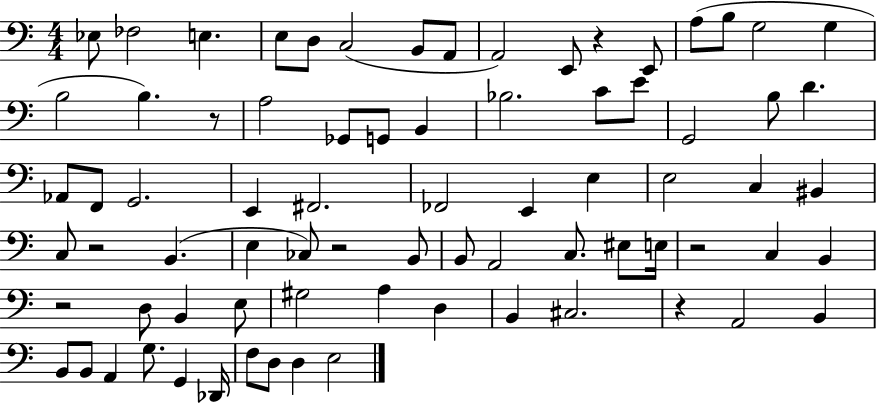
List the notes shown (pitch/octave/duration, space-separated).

Eb3/e Fb3/h E3/q. E3/e D3/e C3/h B2/e A2/e A2/h E2/e R/q E2/e A3/e B3/e G3/h G3/q B3/h B3/q. R/e A3/h Gb2/e G2/e B2/q Bb3/h. C4/e E4/e G2/h B3/e D4/q. Ab2/e F2/e G2/h. E2/q F#2/h. Fb2/h E2/q E3/q E3/h C3/q B#2/q C3/e R/h B2/q. E3/q Cb3/e R/h B2/e B2/e A2/h C3/e. E#3/e E3/s R/h C3/q B2/q R/h D3/e B2/q E3/e G#3/h A3/q D3/q B2/q C#3/h. R/q A2/h B2/q B2/e B2/e A2/q G3/e. G2/q Db2/s F3/e D3/e D3/q E3/h